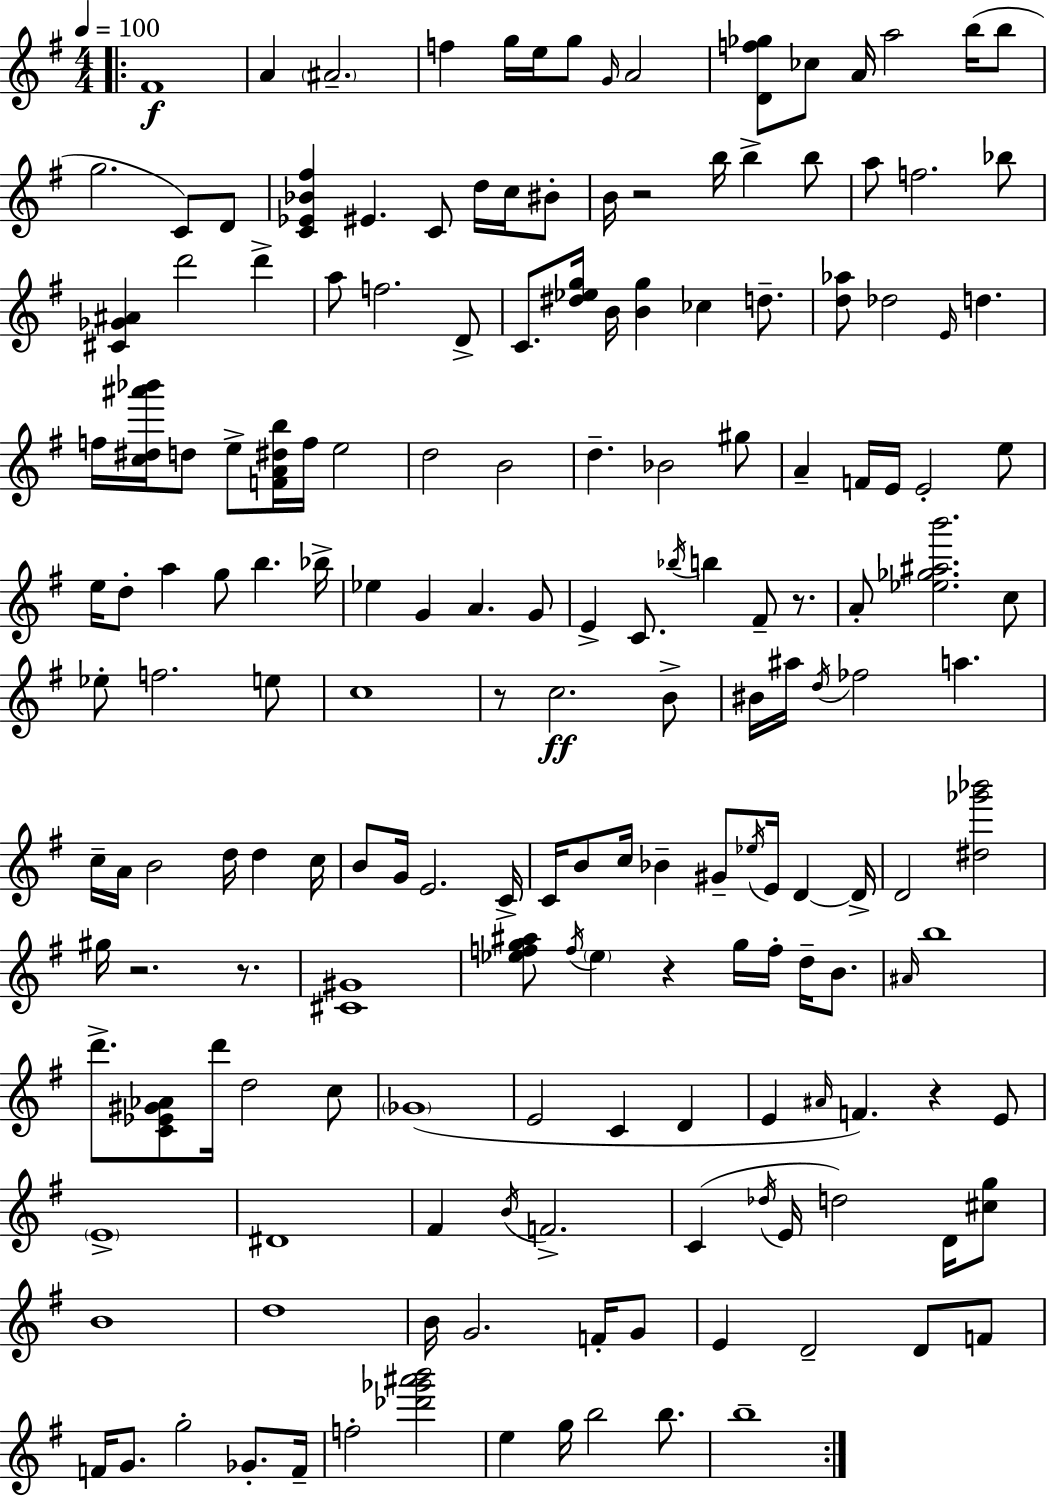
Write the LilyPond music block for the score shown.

{
  \clef treble
  \numericTimeSignature
  \time 4/4
  \key g \major
  \tempo 4 = 100
  \repeat volta 2 { \bar ".|:" fis'1\f | a'4 \parenthesize ais'2.-- | f''4 g''16 e''16 g''8 \grace { g'16 } a'2 | <d' f'' ges''>8 ces''8 a'16 a''2 b''16( b''8 | \break g''2. c'8) d'8 | <c' ees' bes' fis''>4 eis'4. c'8 d''16 c''16 bis'8-. | b'16 r2 b''16 b''4-> b''8 | a''8 f''2. bes''8 | \break <cis' ges' ais'>4 d'''2 d'''4-> | a''8 f''2. d'8-> | c'8. <dis'' ees'' g''>16 b'16 <b' g''>4 ces''4 d''8.-- | <d'' aes''>8 des''2 \grace { e'16 } d''4. | \break f''16 <c'' dis'' ais''' bes'''>16 d''8 e''8-> <f' a' dis'' b''>16 f''16 e''2 | d''2 b'2 | d''4.-- bes'2 gis''8 | a'4-- f'16 e'16 e'2-. e''8 | \break e''16 d''8-. a''4 g''8 b''4. bes''16-> | ees''4 g'4 a'4. g'8 | e'4-> c'8. \acciaccatura { bes''16 } b''4 fis'8-- r8. | a'8-. <ees'' ges'' ais'' b'''>2. c''8 | \break ees''8-. f''2. e''8 | c''1 | r8 c''2.\ff b'8-> | bis'16 ais''16 \acciaccatura { d''16 } fes''2 a''4. | \break c''16-- a'16 b'2 d''16 d''4 c''16 | b'8 g'16 e'2. c'16-> | c'16 b'8 c''16 bes'4-- gis'8-- \acciaccatura { ees''16 } e'16 d'4~ d'16-> | d'2 <dis'' ges''' bes'''>2 | \break gis''16 r2. r8. | <cis' gis'>1 | <ees'' f'' g'' ais''>8 \acciaccatura { f''16 } \parenthesize ees''4 r4 g''16 f''16-. d''16-- b'8. | \grace { ais'16 } b''1 | \break d'''8.-> <c' ees' gis' aes'>8 d'''16 d''2 c''8 | \parenthesize ges'1( | e'2 c'4 d'4 | e'4 \grace { ais'16 }) f'4. r4 e'8 | \break \parenthesize e'1-> | dis'1 | fis'4 \acciaccatura { b'16 } f'2.-> | c'4( \acciaccatura { des''16 } e'16 d''2) d'16 <cis'' g''>8 | \break b'1 | d''1 | b'16 g'2. f'16-. g'8 | e'4 d'2-- d'8 f'8 | \break f'16 g'8. g''2-. ges'8.-. f'16-- | f''2-. <des''' ges''' ais''' b'''>2 | e''4 g''16 b''2 b''8. | b''1-- | \break }
}